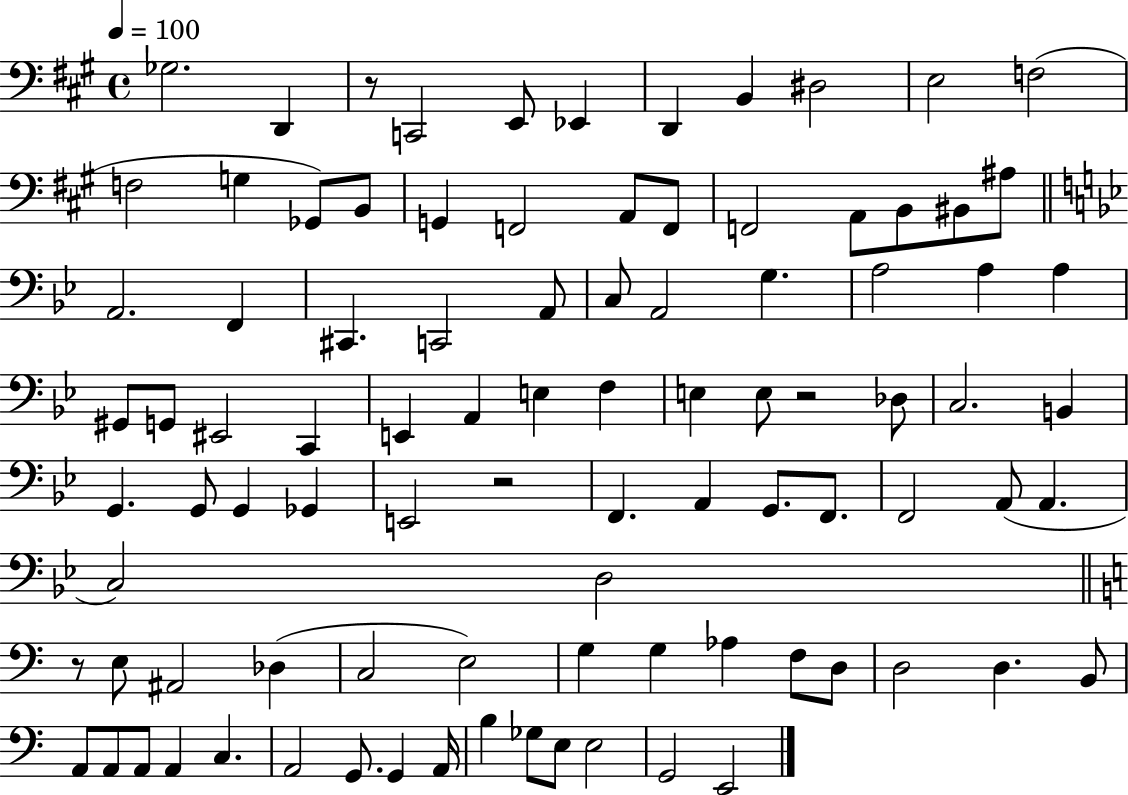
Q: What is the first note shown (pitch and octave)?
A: Gb3